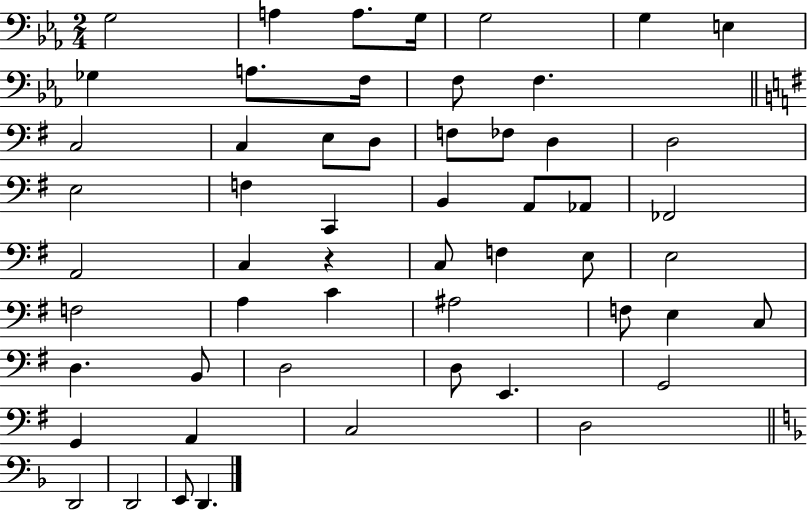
{
  \clef bass
  \numericTimeSignature
  \time 2/4
  \key ees \major
  g2 | a4 a8. g16 | g2 | g4 e4 | \break ges4 a8. f16 | f8 f4. | \bar "||" \break \key e \minor c2 | c4 e8 d8 | f8 fes8 d4 | d2 | \break e2 | f4 c,4 | b,4 a,8 aes,8 | fes,2 | \break a,2 | c4 r4 | c8 f4 e8 | e2 | \break f2 | a4 c'4 | ais2 | f8 e4 c8 | \break d4. b,8 | d2 | d8 e,4. | g,2 | \break g,4 a,4 | c2 | d2 | \bar "||" \break \key d \minor d,2 | d,2 | e,8 d,4. | \bar "|."
}